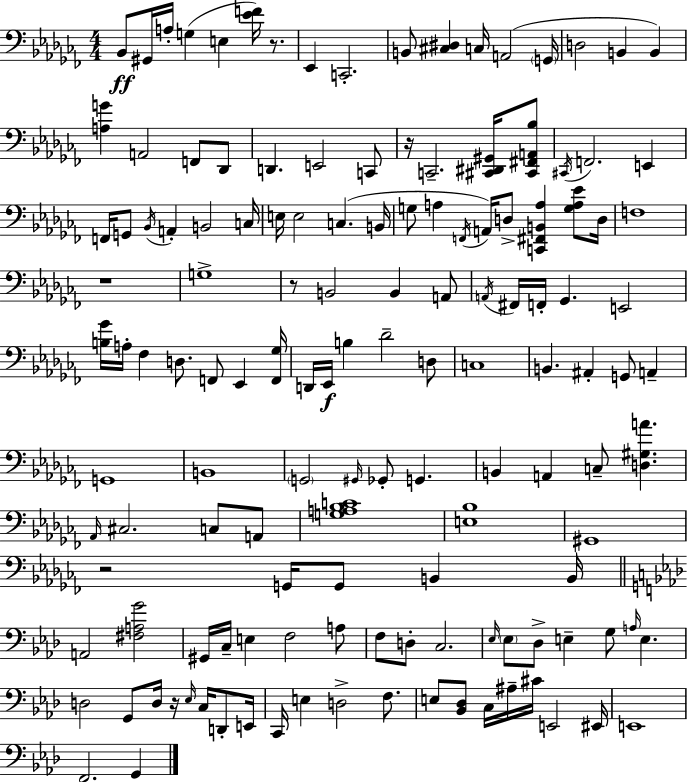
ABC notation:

X:1
T:
M:4/4
L:1/8
K:Abm clef=bass
!ff!B,, ^G,,/2 .=A,/2 (=G,2 =E,2 [_E=F]/2) z3/2 | E,,2 .=C,,6 | =B,, [^C,^D,]2 =C,/2 (=A,,4 =G,,/2 | =D,4 =B,,2 =B,,2) |
[=A,=G]2 =A,,4 =F,, D,, | =D,,3 =E,,4 =C,, | z/2 !tenuto!=C,,6 [^C,,^D,,^G,,]/2 [^C,,^F,,=A,,B,] | {/^C,,/2} =F,,6 =E,,2 |
=F,,/2 =G,, {/B,,/2} .=A,,2 =B,,4 =C,/2 | =E,/2 =E,4 (=C,3 =B,,/2 | =G, =A,2 {/=F,,/2} =A,,/2) !accent!=D, [=C,,^F,,=B,,=A,]2 [=G,=A,E] =D,/2 | =F,8 |
z8 | !accent!=G,8 | z =B,,4 =B,,2 =A,, | {/=A,,/2} ^F,,/2 .=F,,/2 G,,3 =E,,4 |
[=B,G]/2 .=A,/2 F,2 =D,3/2 =F,, E,,2 [=F,,G,]/2 | =D,,/2 !f!E,,/2 =B,2 !tenuto!_D4 =D, | =C,8 | =B,,3 .^A,,2 =G,, !tenuto!=A,,2 |
=G,,8 | =B,,8 | =G,,4 {^G,,/2} ._G,, =G,,3 | =B,,2 =A,,2 !tenuto!=C, [=D,^G,=A]3 |
{A,,/2} ^C,6 =C, =A,, | [=G,=A,B,=C]8 | [=E,B,]8 | ^G,,8 |
z4 =G,,/2 =G,, =B,,2 =B,,/2 ||
K:Ab clef=bass
=A,,4 [^F,=A,G]4 | ^G,,/2 !tenuto!C,/2 =E,2 F,4 =A, | F, .=D, C,6 | {E,/2} E, !accent!D, !tenuto!=E,2 G, {=A,/2} =E,3 |
=D,4 G,, =D,/2 z/2 {E,/2} C,/2 .=D,, =E,,/2 | C,,/2 =E,2 !accent!=D,4 F,3/2 | =E, [B,,D,] C,/2 !tenuto!^A,/2 ^C/2 =E,,4 ^E,,/2 | =E,,8 |
F,,6 G,,2 |]